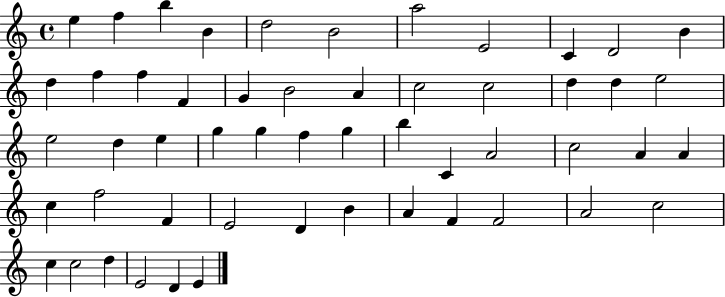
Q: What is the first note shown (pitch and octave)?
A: E5